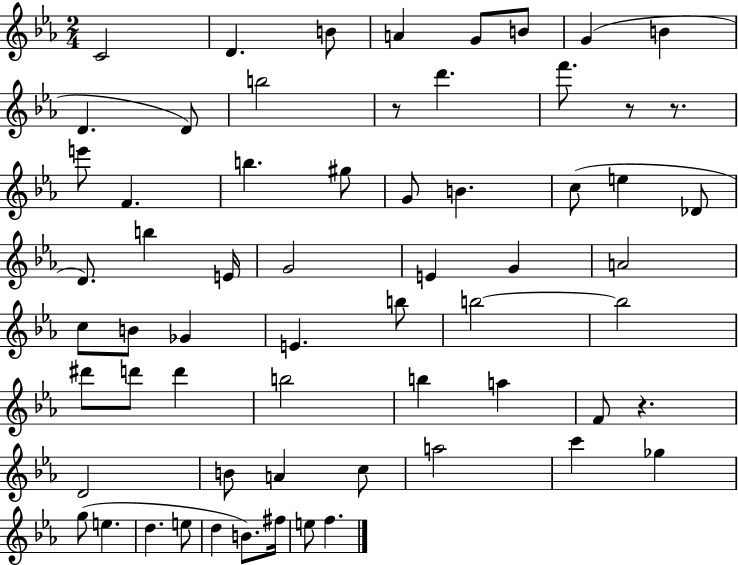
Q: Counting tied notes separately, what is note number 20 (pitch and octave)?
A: C5